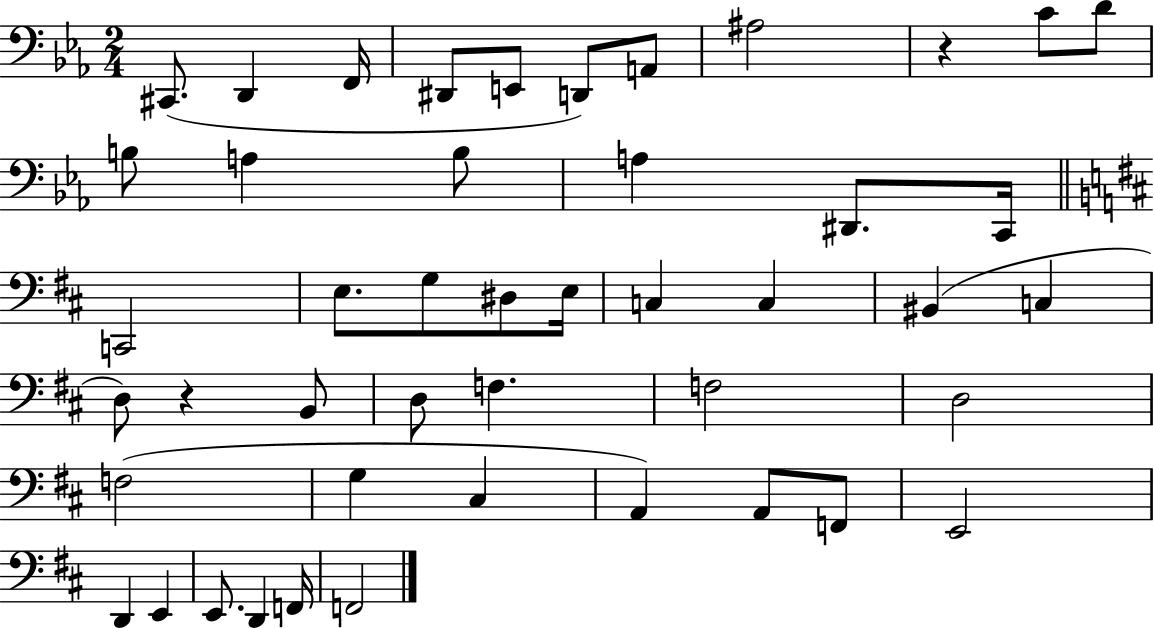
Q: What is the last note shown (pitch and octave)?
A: F2